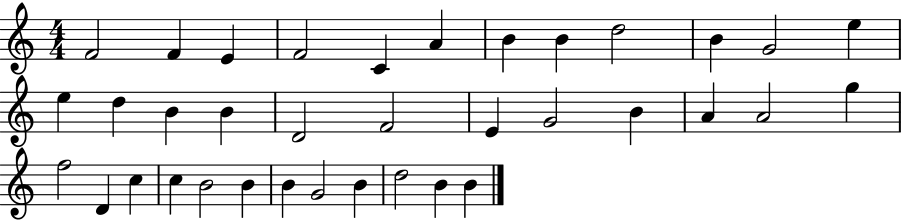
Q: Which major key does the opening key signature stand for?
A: C major